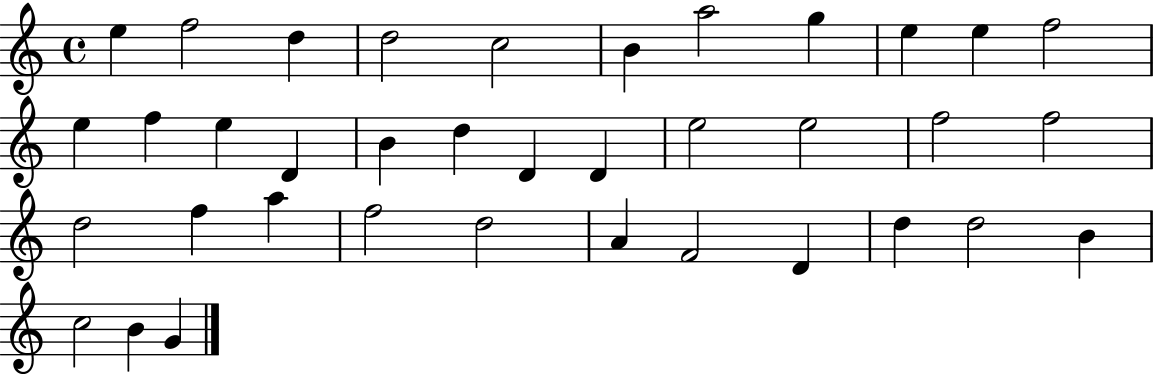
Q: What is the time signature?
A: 4/4